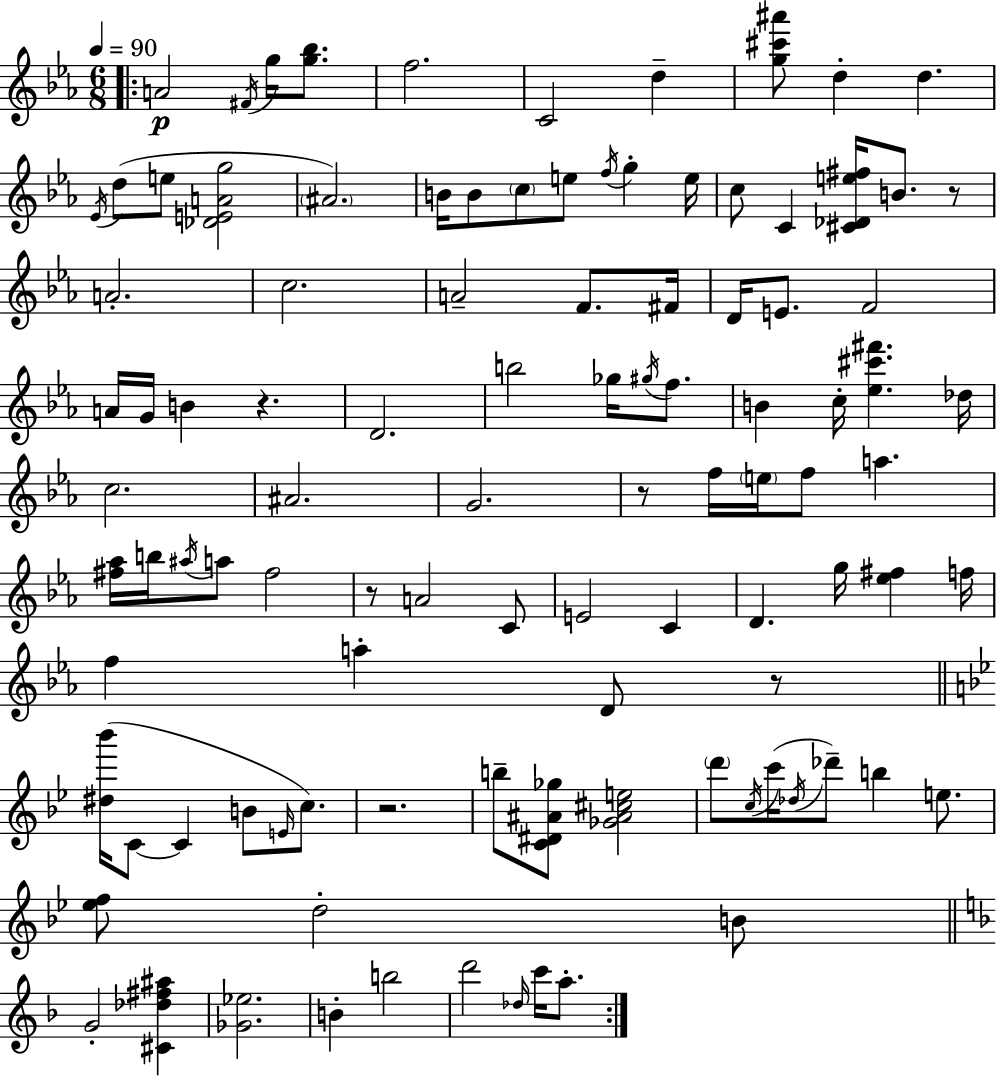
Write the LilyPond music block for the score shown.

{
  \clef treble
  \numericTimeSignature
  \time 6/8
  \key ees \major
  \tempo 4 = 90
  \repeat volta 2 { \bar ".|:" a'2\p \acciaccatura { fis'16 } g''16 <g'' bes''>8. | f''2. | c'2 d''4-- | <g'' cis''' ais'''>8 d''4-. d''4. | \break \acciaccatura { ees'16 }( d''8 e''8 <des' e' a' g''>2 | \parenthesize ais'2.) | b'16 b'8 \parenthesize c''8 e''8 \acciaccatura { f''16 } g''4-. e''16 | c''8 c'4 <cis' des' e'' fis''>16 b'8. r8 | \break a'2.-. | c''2. | a'2-- f'8. fis'16 | d'16 e'8. f'2 | \break a'16 g'16 b'4 r4. | d'2. | b''2 ges''16 \acciaccatura { gis''16 } f''8. | b'4 c''16-. <ees'' cis''' fis'''>4. des''16 | \break c''2. | ais'2. | g'2. | r8 f''16 \parenthesize e''16 f''8 a''4. | \break <fis'' aes''>16 b''16 \acciaccatura { ais''16 } a''8 fis''2 | r8 a'2 c'8 | e'2 c'4 | d'4. g''16 <ees'' fis''>4 f''16 | \break f''4 a''4-. d'8 r8 | \bar "||" \break \key g \minor <dis'' bes'''>16( c'8~ c'4 b'8 \grace { e'16 } c''8.) | r2. | b''8-- <c' dis' ais' ges''>8 <ges' ais' cis'' e''>2 | \parenthesize d'''8 \acciaccatura { c''16 }( c'''16 \acciaccatura { des''16 }) des'''8-- b''4 e''8. | \break <ees'' f''>8 d''2-. b'8 | \bar "||" \break \key f \major g'2-. <cis' des'' fis'' ais''>4 | <ges' ees''>2. | b'4-. b''2 | d'''2 \grace { des''16 } c'''16 a''8.-. | \break }
}